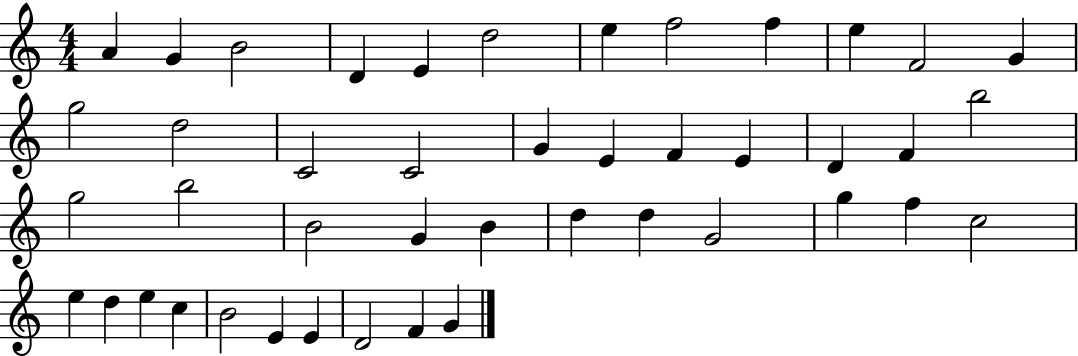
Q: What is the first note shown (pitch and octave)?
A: A4